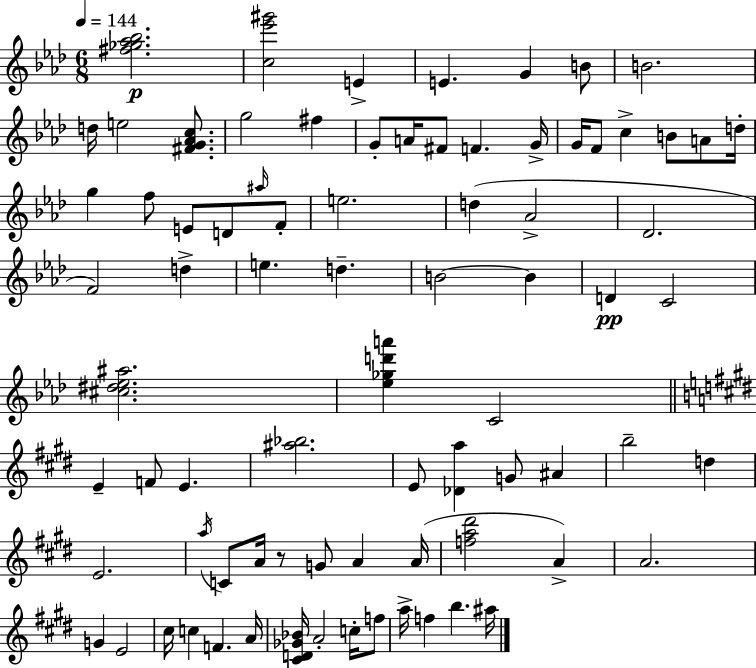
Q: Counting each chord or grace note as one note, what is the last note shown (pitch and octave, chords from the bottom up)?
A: A#5